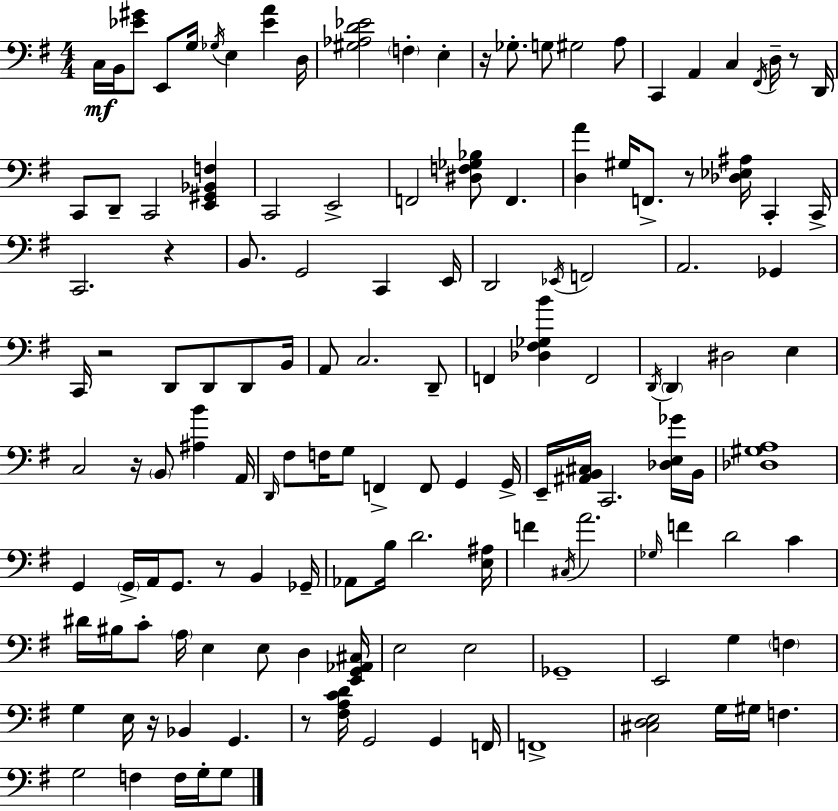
X:1
T:
M:4/4
L:1/8
K:G clef=bass
!mf!C,/2 B,,/2 [_E^G] =E,, =G,/2 {/_G,/2} =E,2 [_EA]2 D,/2 | [^G,_A,D_E]4 .=F,2 .=E,2 | z/2 ._G,3/2 =G, ^G,4 A, | C,,2 A,,2 C,2 {/F,,/2} !tenuto!D,/2 z D,,/2 |
C,, !tenuto!D,, C,,4 [E,,^G,,_B,,=F,]2 | C,,4 !accent!E,,4 | =F,,4 [^D,=F,_G,_B,] =F,,3 | [D,A]2 ^G,/2 !accent!=F,,3/2 z [_D,_E,^A,]/2 .C,,2 !accent!C,,/2 |
C,,6 z2 | B,,3/2 G,,4 C,,2 E,,/2 | D,,4 {/_E,,/2} =F,,4 | A,,6 _G,,2 |
C,,/2 z4 D,, D,, D,, B,,/2 | A,, C,6 !tenuto!D,, | =F,,2 [_D,^F,_G,B]2 =F,,4 | {/D,,/2} D,,2 ^D,4 E,2 |
C,4 z/2 B,, [^A,B]2 =A,,/2 | {D,,/2} F, =F,/2 G, !accent!=F,,2 =F,, G,,2 !accent!G,,/2 | !tenuto!E,,/2 [^A,,B,,^C,]/2 =C,,6 [_D,E,_G]/2 B,,/2 | [_D,^G,A,]8 |
G,,2 !accent!G,,/2 A,,/2 G,,3/2 z B,,2 !tenuto!_G,,/2 | _A,, B,/2 D6 [E,^A,]/2 | =F2 {/^C,/2} A6 | {_G,/2} =F2 D4 C2 |
^D/2 ^B,/2 .C A,/2 E,2 E, =D,2 [E,,G,,_A,,^C,]/2 | E,4 E,4 | !tenuto!_G,,8 | E,,4 G,2 =F,2 |
G,2 E,/2 z/2 _B,,2 G,,3 | z [F,A,CD]/2 G,,4 G,,2 =F,,/2 | !accent!=F,,8 | [^C,D,E,]4 G,/2 ^G,/2 =F,3 |
G,4 =F,2 =F,/2 .G,/2 G, |]